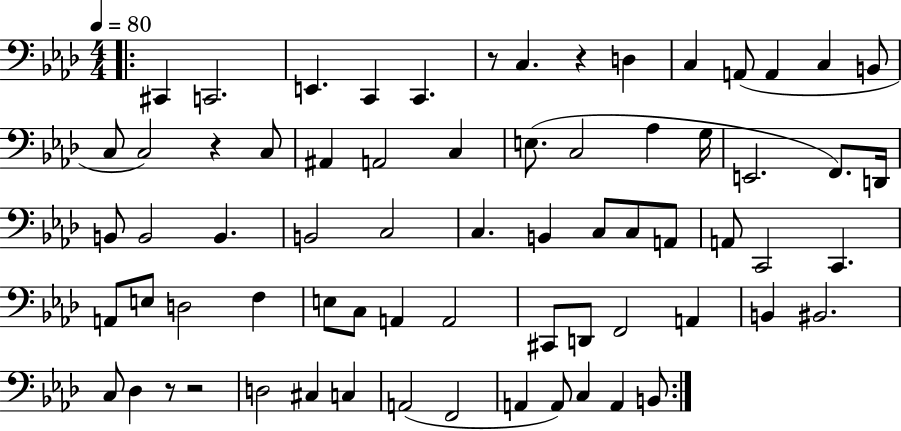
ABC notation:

X:1
T:
M:4/4
L:1/8
Q:1/4=80
K:Ab clef=bass
|: ^C,,2 =C,,6 | =E,,3 C,,2 C,,3 | z C,3 z2 =D,2 | C,2 (=A,, =A,,2 C,2 =B,, |
C, C,4) z2 C, | ^A,,2 =A,,4 C,2 | (=E,3/2 C,4 A,2 G,/2 | =E,,6 F,,3/2) =D,,/2 |
=B,, =B,,4 =B,,3 | =B,,4 C,4 | C,3 =B,,2 C, C, =A,, | =A,, C,,4 C,,3 |
=A,, =E, =D,4 F,2 | =E, C, =A,,2 =A,,4 | ^C,, =D,, F,,4 =A,,2 | =B,,2 ^B,,6 |
C, D,2 z z4 | =D,4 ^C,2 =C,2 | (=A,,4 F,,4 | =A,,2 =A,,) C,2 =A,,2 =B,, :|